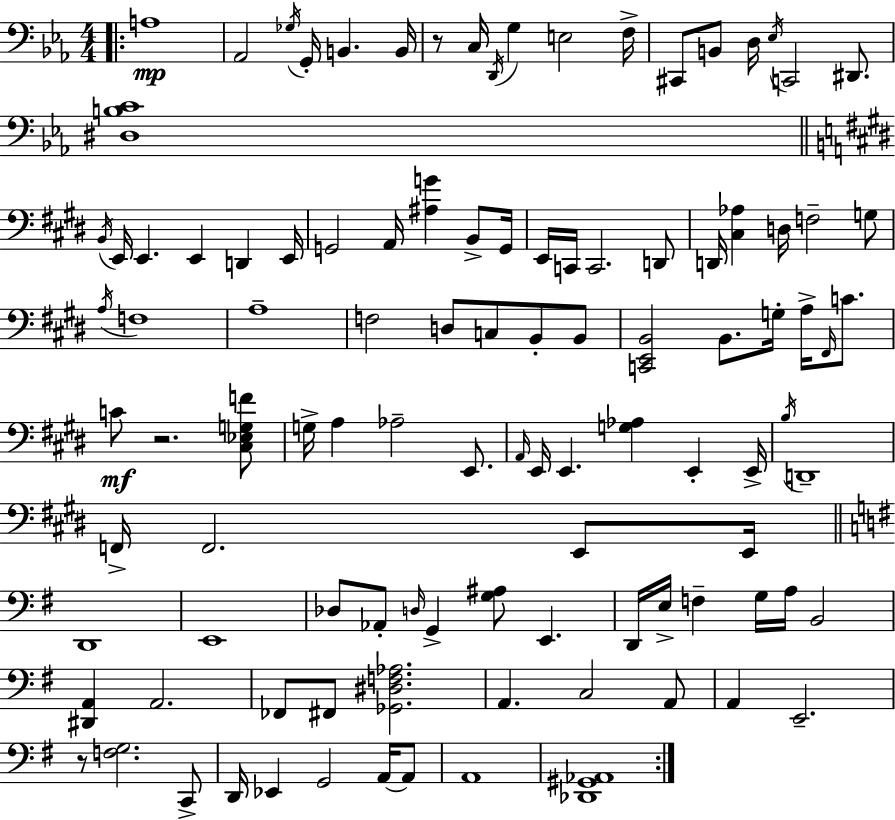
X:1
T:
M:4/4
L:1/8
K:Cm clef=bass
|: !mp!=A,8 | A,,4 {/_G,/2} .=G,,/2 =B,,3 =B,,/2 | z C,/2 {/D,,/2} G,2 =E,4 !accent!F,/2 | ^C,, =B,, D,/2 {/E,/2} =C,,4 ^D,,3/2 |
[^D,=B,C]8 ||
K:E clef=bass
{/B,,/2} E,,/2 E,,3 E,,2 =D,,2 E,,/2 | =G,,4 A,,/2 [^A,=G]2 !accent!B,, =G,,/2 | E,,/2 =C,,/2 =C,,6 =D,, | =D,,/2 [C,_A,]2 =D,/2 !tenuto!=F,4 =G, |
{/A,/2} =F,8 | !tenuto!A,8 | =F,4 =D, =C, .B,, B,, | [=C,,E,,B,,]4 B,,3/2 .=G,/2 !accent!A,/2 {F,,/2} =C3/2 |
!mf!=C z6 [^C,_E,=G,=F] | !accent!=G,/2 A,2 !tenuto!_A,4 E,,3/2 | {A,,/2} E,,/2 E,,3 [=G,_A,]2 .E,,2 !accent!E,,/2 | {/B,/2} !tenuto!=D,,8 |
!accent!=F,,/2 =F,,6 E,, E,,/2 ||
K:Em clef=bass
D,,8 | E,,8 | _D, ._A,, {=D,/2} !accent!G,,2 [G,^A,] E,,3 | D,,/2 !accent!E,/2 !tenuto!=F,2 G,/2 A,/2 B,,4 |
[^D,,A,,]2 A,,6 | _F,, ^F,, [_G,,^D,=F,_A,]6 | A,,3 C,4 A,, | A,,2 !tenuto!E,,6 |
z [=F,G,]6 !accent!C,, | D,,/2 _E,,2 G,,4 A,,/2- A,, | A,,8 | [_D,,^G,,_A,,]8 :|